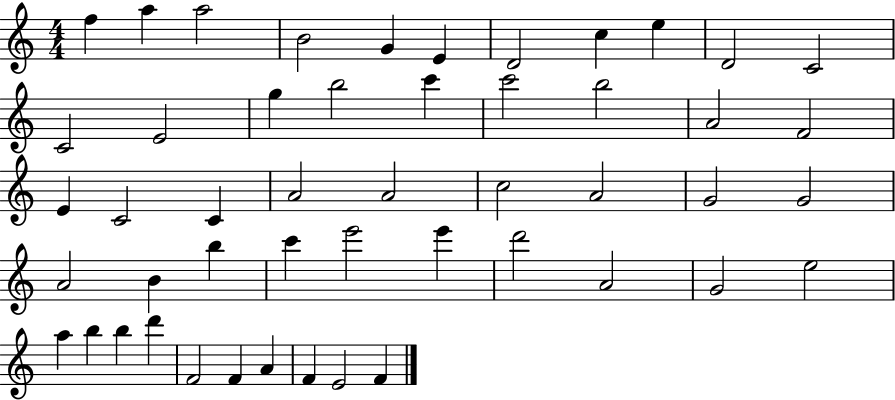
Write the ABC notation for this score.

X:1
T:
M:4/4
L:1/8
K:C
f2 a2 a4 | B4 G2 E2 | D4 c2 e2 | D4 C4 |
C4 E4 | g2 b4 c'2 | c'4 b4 | A4 F4 |
E2 C4 C2 | A4 A4 | c4 A4 | G4 G4 |
A4 B2 b2 | c'2 e'4 e'2 | d'4 A4 | G4 e4 |
a2 b2 b2 d'2 | F4 F2 A2 | F2 E4 F2 |]